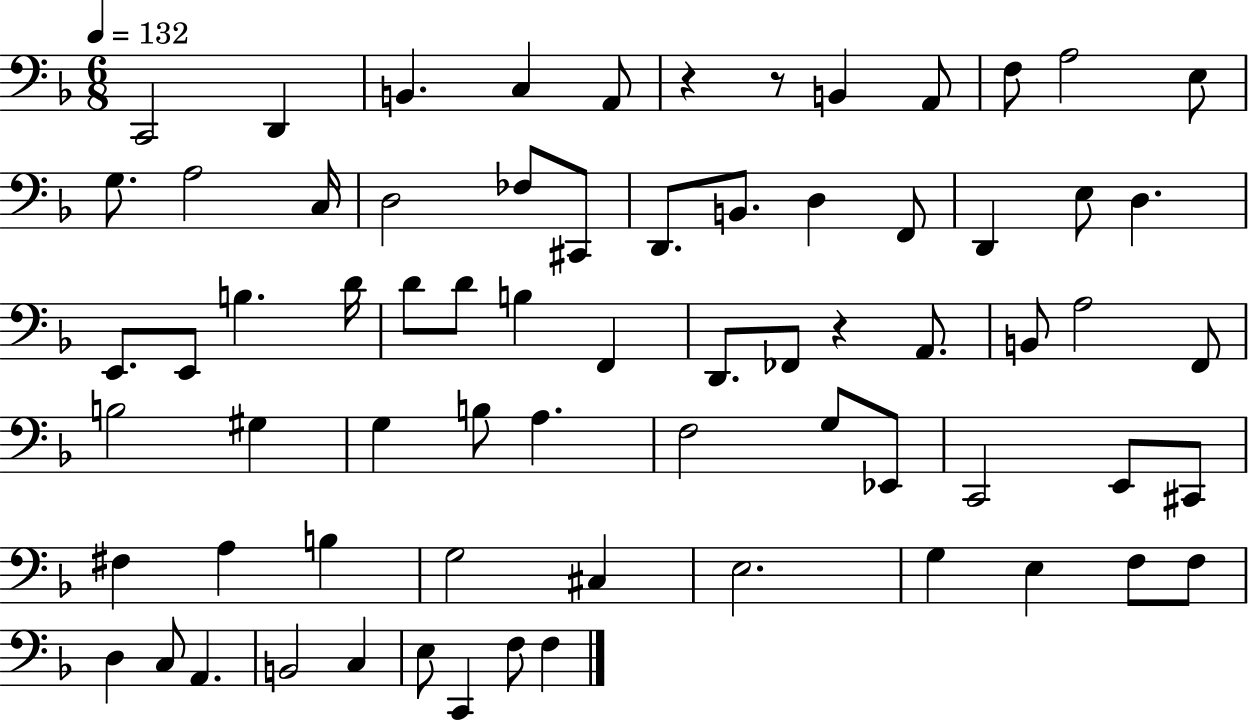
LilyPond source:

{
  \clef bass
  \numericTimeSignature
  \time 6/8
  \key f \major
  \tempo 4 = 132
  c,2 d,4 | b,4. c4 a,8 | r4 r8 b,4 a,8 | f8 a2 e8 | \break g8. a2 c16 | d2 fes8 cis,8 | d,8. b,8. d4 f,8 | d,4 e8 d4. | \break e,8. e,8 b4. d'16 | d'8 d'8 b4 f,4 | d,8. fes,8 r4 a,8. | b,8 a2 f,8 | \break b2 gis4 | g4 b8 a4. | f2 g8 ees,8 | c,2 e,8 cis,8 | \break fis4 a4 b4 | g2 cis4 | e2. | g4 e4 f8 f8 | \break d4 c8 a,4. | b,2 c4 | e8 c,4 f8 f4 | \bar "|."
}